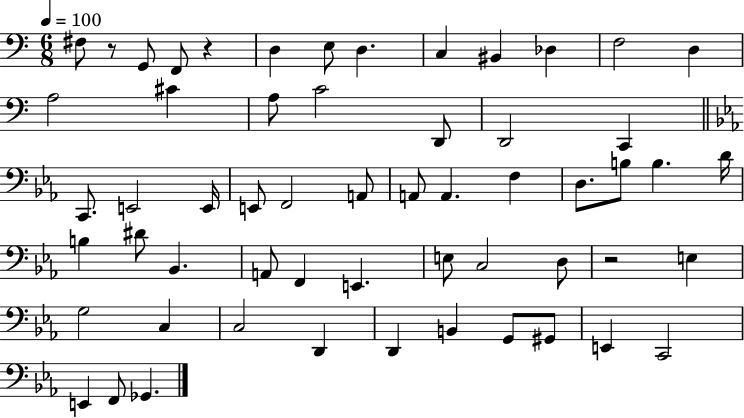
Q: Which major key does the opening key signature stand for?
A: C major